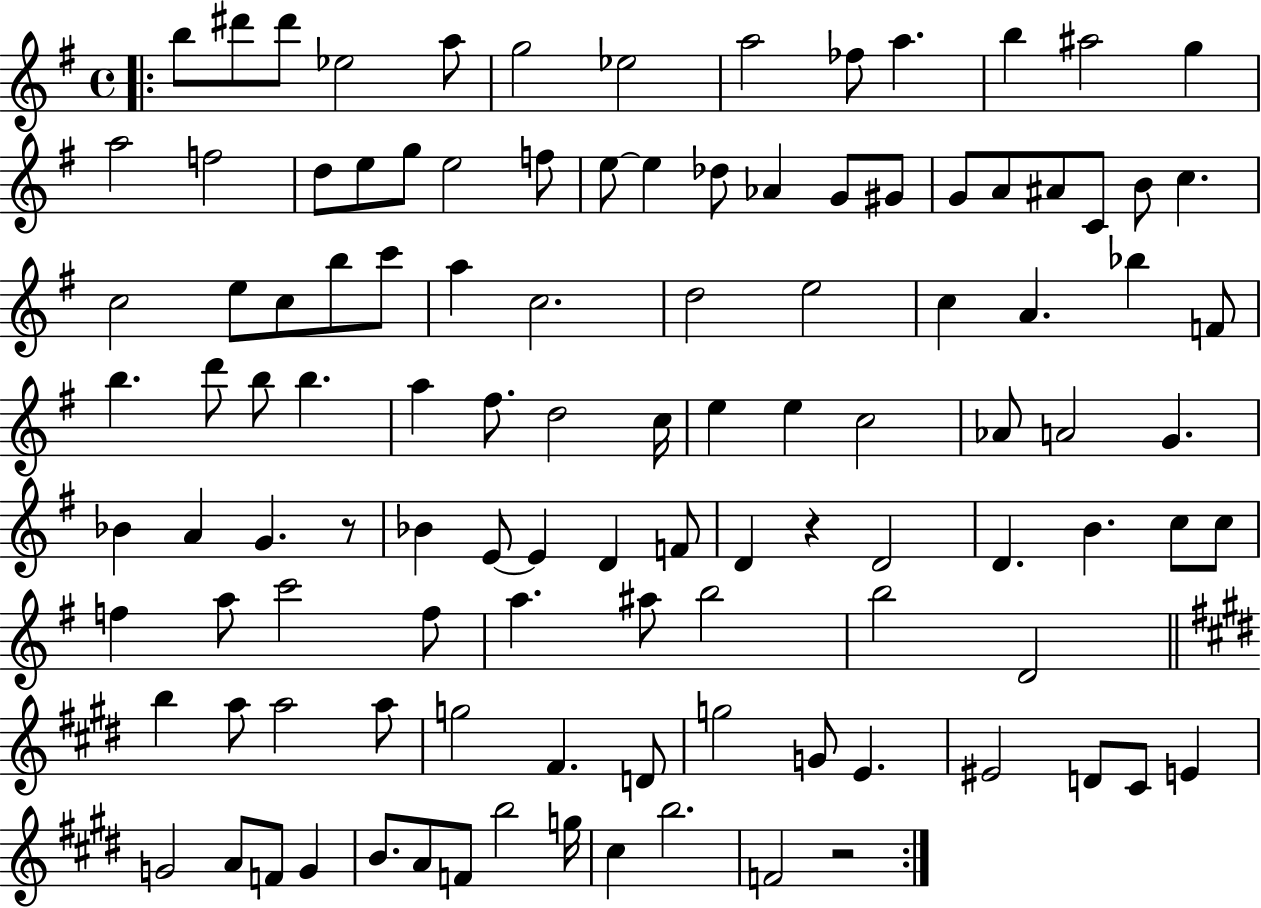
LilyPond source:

{
  \clef treble
  \time 4/4
  \defaultTimeSignature
  \key g \major
  \repeat volta 2 { \bar ".|:" b''8 dis'''8 dis'''8 ees''2 a''8 | g''2 ees''2 | a''2 fes''8 a''4. | b''4 ais''2 g''4 | \break a''2 f''2 | d''8 e''8 g''8 e''2 f''8 | e''8~ e''4 des''8 aes'4 g'8 gis'8 | g'8 a'8 ais'8 c'8 b'8 c''4. | \break c''2 e''8 c''8 b''8 c'''8 | a''4 c''2. | d''2 e''2 | c''4 a'4. bes''4 f'8 | \break b''4. d'''8 b''8 b''4. | a''4 fis''8. d''2 c''16 | e''4 e''4 c''2 | aes'8 a'2 g'4. | \break bes'4 a'4 g'4. r8 | bes'4 e'8~ e'4 d'4 f'8 | d'4 r4 d'2 | d'4. b'4. c''8 c''8 | \break f''4 a''8 c'''2 f''8 | a''4. ais''8 b''2 | b''2 d'2 | \bar "||" \break \key e \major b''4 a''8 a''2 a''8 | g''2 fis'4. d'8 | g''2 g'8 e'4. | eis'2 d'8 cis'8 e'4 | \break g'2 a'8 f'8 g'4 | b'8. a'8 f'8 b''2 g''16 | cis''4 b''2. | f'2 r2 | \break }
}